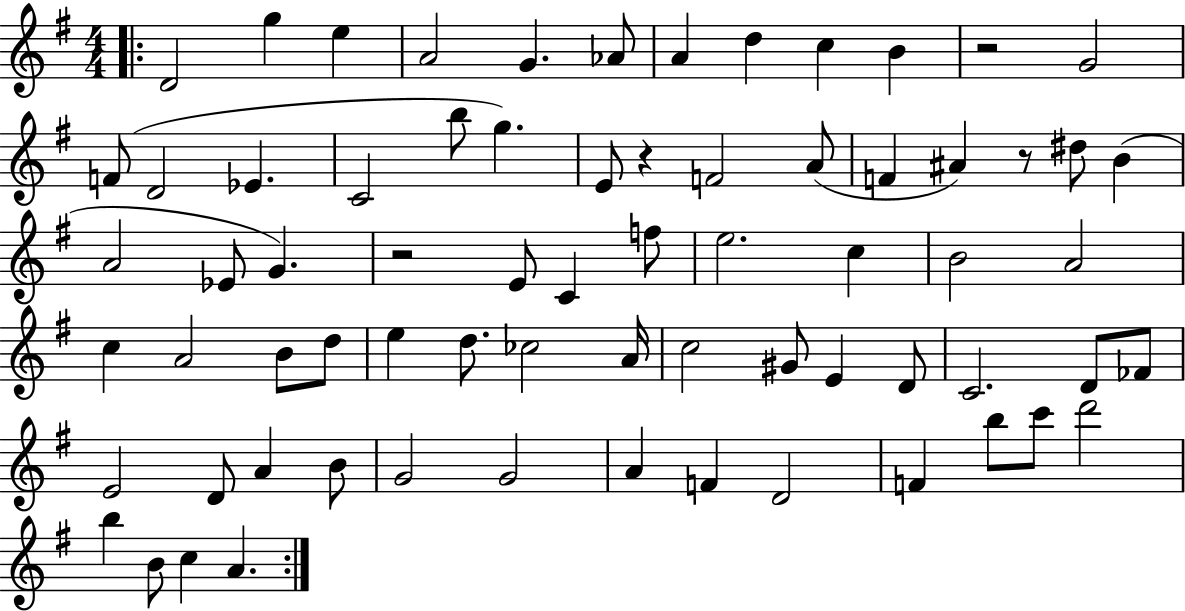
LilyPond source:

{
  \clef treble
  \numericTimeSignature
  \time 4/4
  \key g \major
  \repeat volta 2 { \bar ".|:" d'2 g''4 e''4 | a'2 g'4. aes'8 | a'4 d''4 c''4 b'4 | r2 g'2 | \break f'8( d'2 ees'4. | c'2 b''8 g''4.) | e'8 r4 f'2 a'8( | f'4 ais'4) r8 dis''8 b'4( | \break a'2 ees'8 g'4.) | r2 e'8 c'4 f''8 | e''2. c''4 | b'2 a'2 | \break c''4 a'2 b'8 d''8 | e''4 d''8. ces''2 a'16 | c''2 gis'8 e'4 d'8 | c'2. d'8 fes'8 | \break e'2 d'8 a'4 b'8 | g'2 g'2 | a'4 f'4 d'2 | f'4 b''8 c'''8 d'''2 | \break b''4 b'8 c''4 a'4. | }
}